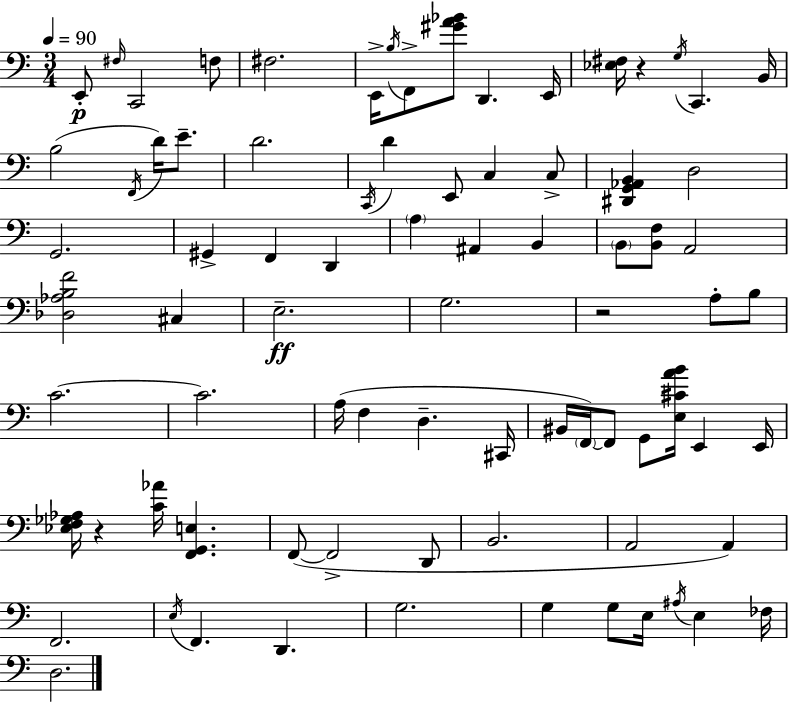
X:1
T:
M:3/4
L:1/8
Q:1/4=90
K:Am clef=bass
!p!.E,, {^F,/2} C,,4 =F, | ^F,6 | !accent!E,,/2 {/B,/2} !accent!F,, [^GA_B] D,,3 E,,/2 | [_E,^F,]/2 z2 {/G,/2} C,,3 B,,/2 |
(B,4 {/F,,/2} D/2) !tenuto!E3/2 | D6 | {/C,,/2} D2 E,, C,2 !accent!C, | [^D,,G,,_A,,B,,]2 =D,4 |
G,,6 | !accent!^G,,2 F,,2 D,,2 | A,2 ^A,,2 B,,2 | B,, [B,,F,] A,,4 |
[_D,_A,B,F]4 ^C,2 | !ff!!tenuto!E,6 | G,6 | z4 .A, B, |
C6- | C6 | (A,/2 F,2 !tenuto!D,3 ^C,,/2 | ^B,,/2 F,,/2-) F,, G,, [E,^CA=B]/2 E,,2 E,,/2 |
[_E,F,_G,_A,]/2 z2 [C_A]/2 [F,,=G,,=E,]3 | (F,,- !accent!F,,4 D,, | B,,6 | A,,4 A,,2) |
F,,6 | {/E,/2} F,,3 D,,3 | G,6 | G,2 G, E,/2 {/^A,/2} E,2 _F,/2 |
D,6 |]